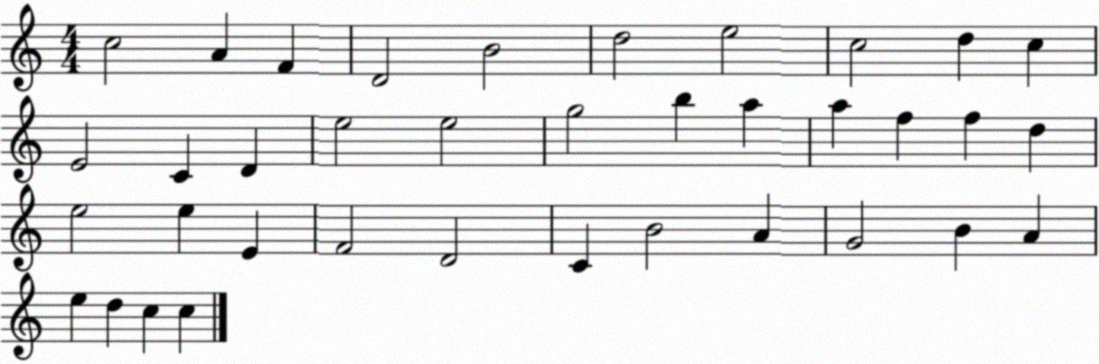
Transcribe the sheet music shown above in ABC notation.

X:1
T:
M:4/4
L:1/8
K:C
c4 A2 F2 | D4 B4 | d4 e4 | c4 d2 c2 |
E4 C2 D2 | e4 e4 | g4 b2 a2 | a2 f2 f2 d2 |
e4 e2 E2 | F4 D4 | C2 B4 A2 | G4 B2 A2 |
e2 d2 c2 c2 |]